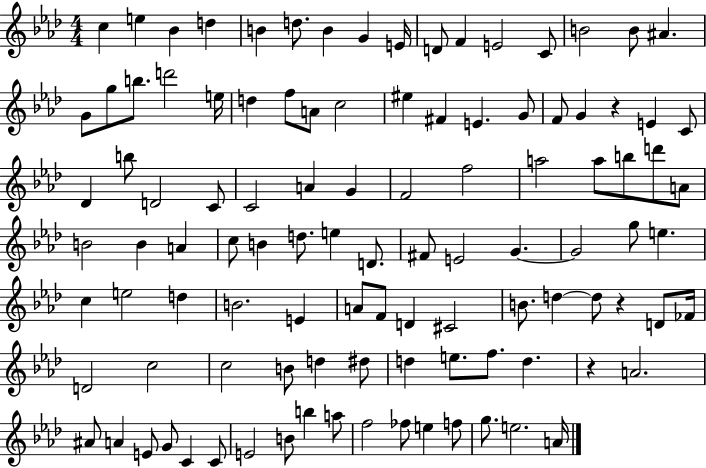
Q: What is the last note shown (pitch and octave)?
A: A4